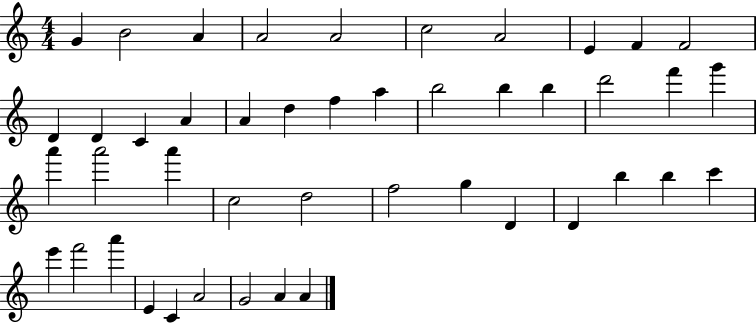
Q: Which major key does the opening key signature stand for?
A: C major